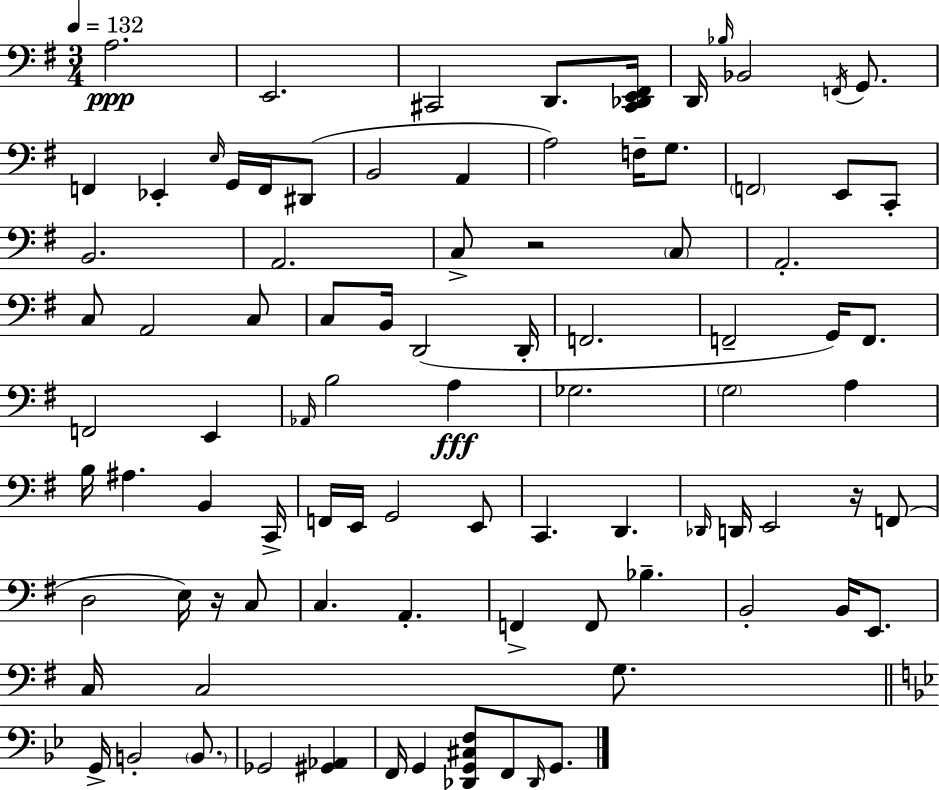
{
  \clef bass
  \numericTimeSignature
  \time 3/4
  \key e \minor
  \tempo 4 = 132
  a2.\ppp | e,2. | cis,2 d,8. <cis, des, e, fis,>16 | d,16 \grace { bes16 } bes,2 \acciaccatura { f,16 } g,8. | \break f,4 ees,4-. \grace { e16 } g,16 f,16 dis,8( | b,2 a,4 | a2) f16-- g8. | \parenthesize f,2 e,8 c,8-. | \break b,2. | a,2. | c8-> r2 \parenthesize c8 | a,2.-. | \break c8 a,2 c8 | c8 b,16 d,2( d,16-. | f,2. | f,2-- g,16) f,8. | \break f,2 e,4 | \grace { aes,16 } b2 a4\fff | ges2. | \parenthesize g2 a4 | \break b16 ais4. b,4 c,16-> | f,16 e,16 g,2 e,8 | c,4. d,4. | \grace { des,16 } d,16 e,2 r16 f,8( | \break d2 e16) r16 c8 | c4. a,4.-. | f,4-> f,8 bes4.-- | b,2-. b,16 e,8. | \break c16 c2 g8. | \bar "||" \break \key bes \major g,16-> b,2-. \parenthesize b,8. | ges,2 <gis, aes,>4 | f,16 g,4 <des, g, cis f>8 f,8 \grace { des,16 } g,8. | \bar "|."
}